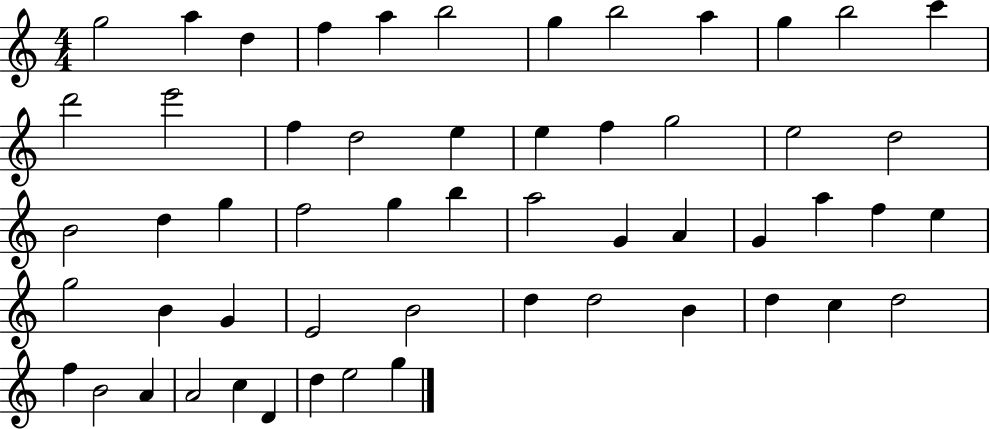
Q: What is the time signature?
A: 4/4